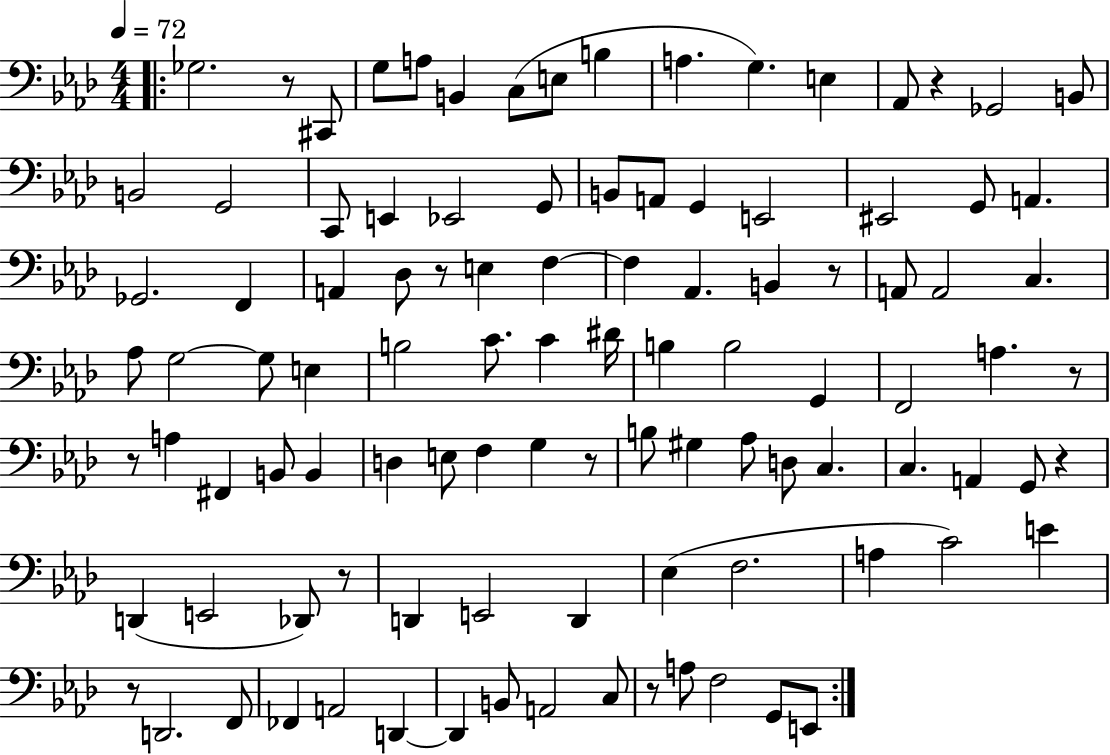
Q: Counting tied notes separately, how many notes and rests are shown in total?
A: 103